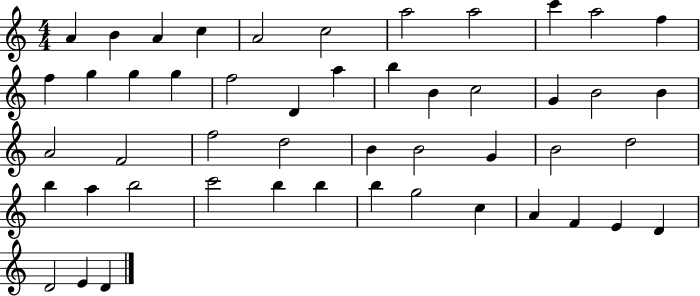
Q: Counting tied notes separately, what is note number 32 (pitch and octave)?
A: B4